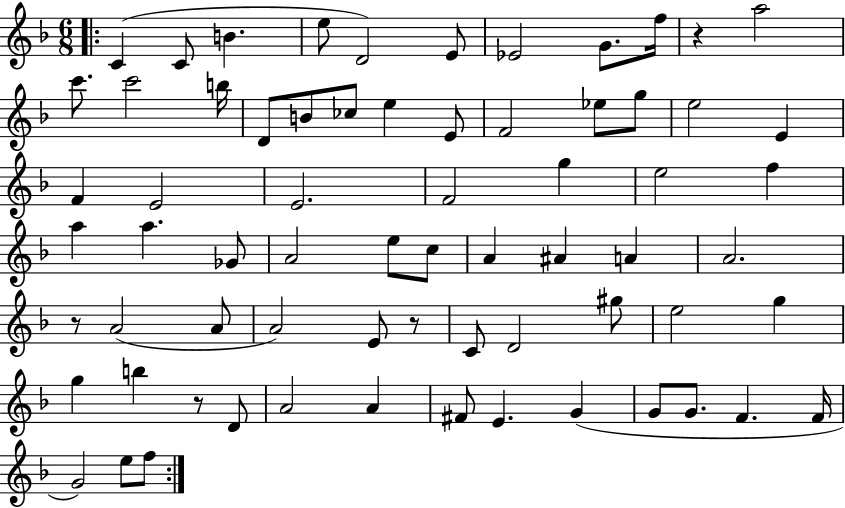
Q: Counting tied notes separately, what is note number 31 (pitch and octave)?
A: A5